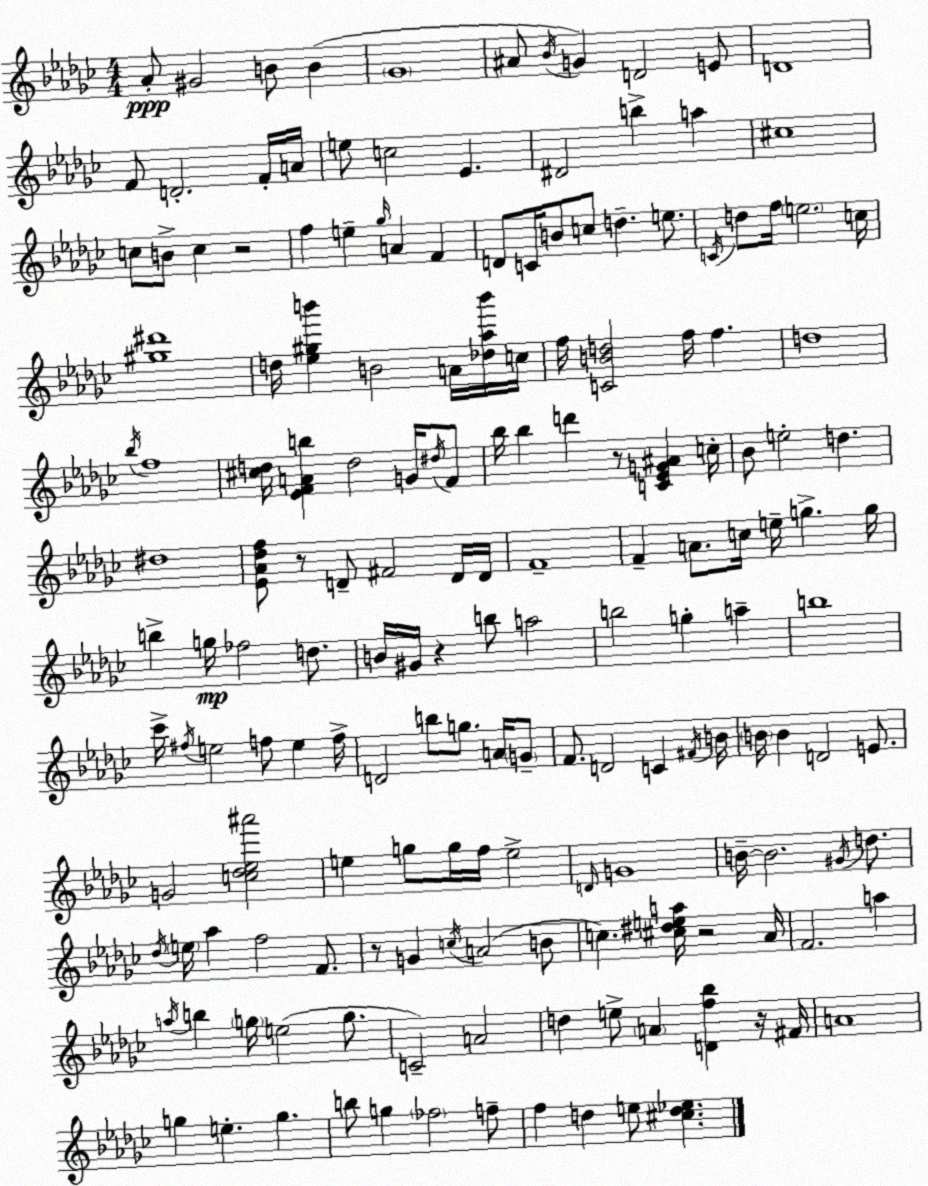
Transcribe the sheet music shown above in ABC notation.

X:1
T:
M:4/4
L:1/8
K:Ebm
!ppp!.A ^G4 =B (=B2 | G8 | ^A {/B/2} =G2) =D4 =E | =D8 |
F .=D6 .F/2 =A/2 | =e =c4 _E3 | ^D4 !accent!=b2 =a2 | ^c8 |
=c !accent!=B =c2 z4 | f2 !tenuto!=e2 {g/2} =A2 F2 | =D =C/2 =B =c !tenuto!=d3 =e3/2 | {/=C/2} =d f/2 =e6 =c/2 |
[^g^d']8 | =d/2 [e^g=b']2 =B4 =A/2 [_d_a=b']/2 =c/2 | f/2 [=C=B=d]4 f/2 f3 | =d8 |
{/b/2} f8 | [^c=d]/2 [EF=A=b]2 =d4 =G/2 {/^d/2} F | b/2 b2 =d'2 z [=CE=G^A]2 .=c/2 | B .=e4 =d3 |
^d8 | [EAdf] z !tenuto!=D ^F4 =D/2 =D/2 | !tenuto!F8 | !tenuto!F2 =A3/2 =c/2 !tenuto!=e/2 !accent!=g3 =g/2 |
!accent!=b2 !mp!=g/2 _f4 =d3/2 | =B/2 ^G/2 z2 =b =a4 | =b4 .=g2 !tenuto!=a2 | =b8 |
!accent!c'/2 {/^f/2} =e4 =f =e2 !accent!=f/2 | =D4 =b =g3/2 =A/2 !tenuto!=G | F3/2 =D4 =C2 {/^F/2} =B/2 | =B/2 =B2 =D4 =E3/2 |
=G4 [=cde^a']4 | =e2 =g =g/2 f/2 !accent!=e4 | {=D/2} =G8 | !tenuto!=B/2- =B6 {/^G/2} =d3/2 |
{/d/2} =e/2 a2 f4 F3/2 | z =G2 {/=c/2} (=A4 =B | =c3) [^c^d=e=a]/2 z4 _A/2 | F6 =a2 |
{/=a/2} =b2 =g/2 (=e4 =g3/2 | !tenuto!=C4) =A4 | =d2 !accent!=e =A2 [=Dfb]2 z/2 ^F/2 | =A8 |
=g2 .=e3 =g3 | =b =g2 _f4 !tenuto!=f | f2 =d2 =e [^c=d_e]3 |]